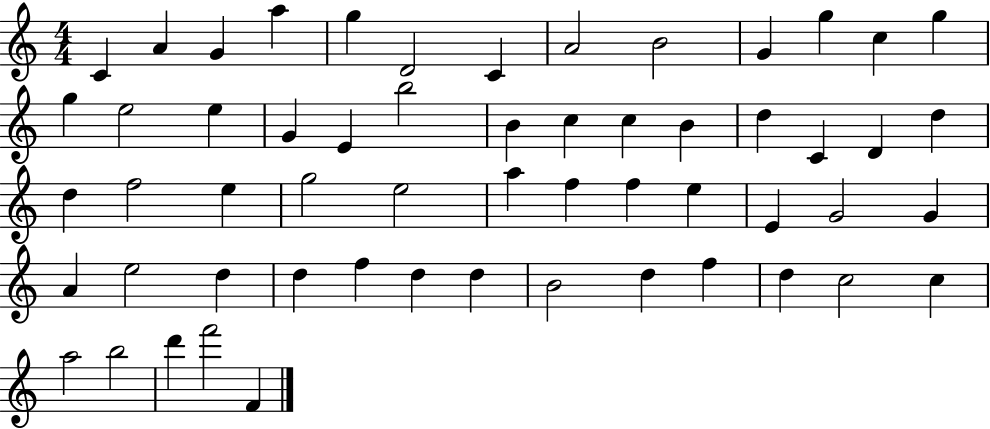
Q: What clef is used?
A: treble